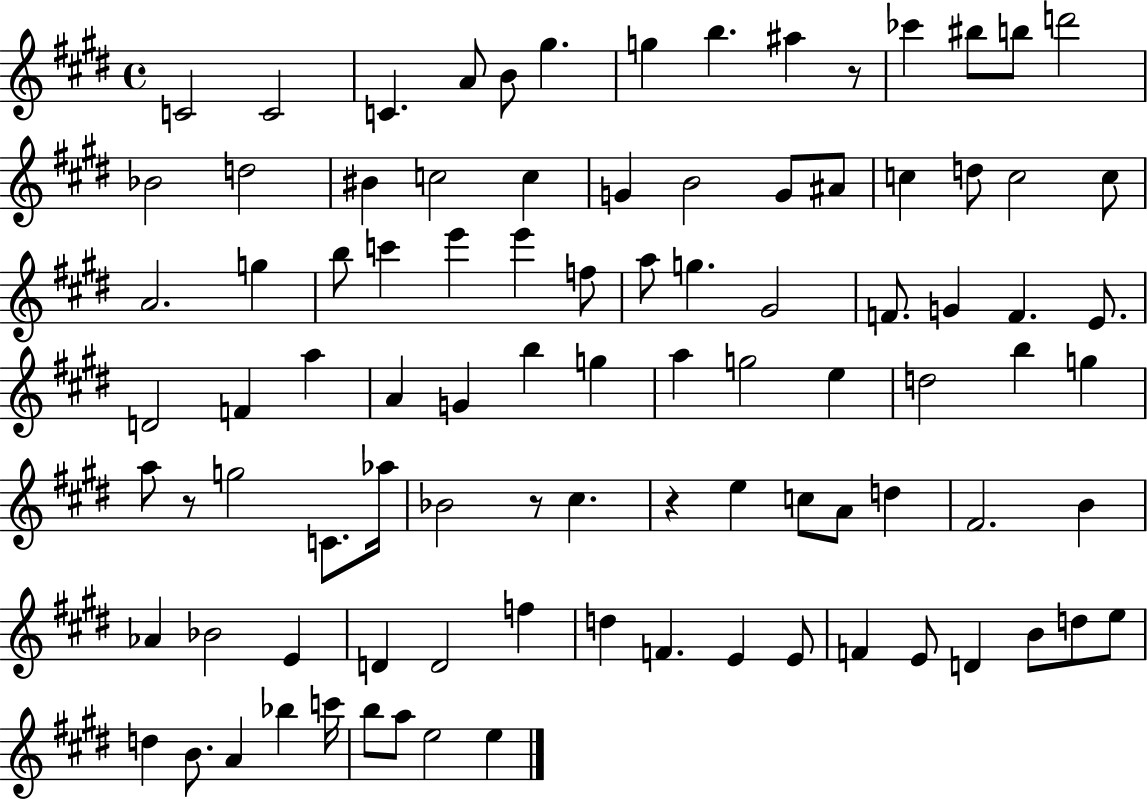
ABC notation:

X:1
T:
M:C
L:1/8
K:E
=C4 =C4 | =C3 A B g3 | =g2 b3 ^a2 z | _c'2 ^b =b =d'4 |
_B4 =d4 | ^B2 =c4 =c2 | =G2 B4 =G ^A | =c2 =d =c4 =c |
A6 =g2 | b =c'2 e'2 e'2 =f | a =g3 ^G4 | =F3/2 =G2 =F3 E3/2 |
=D4 =F2 a2 | A2 =G2 b2 =g2 | a2 =g4 e2 | =d4 b2 =g2 |
a z =g4 =C3/2 _a/2 | _B4 z c3 | z2 e2 =c A =d2 | F6 B2 |
_A2 _B4 E2 | =D2 =D4 =f2 | =d2 =F3 E2 E | =F2 E =D2 B =d e |
=d2 B3/2 A2 _b2 =c'/2 | b a e4 e2 |]